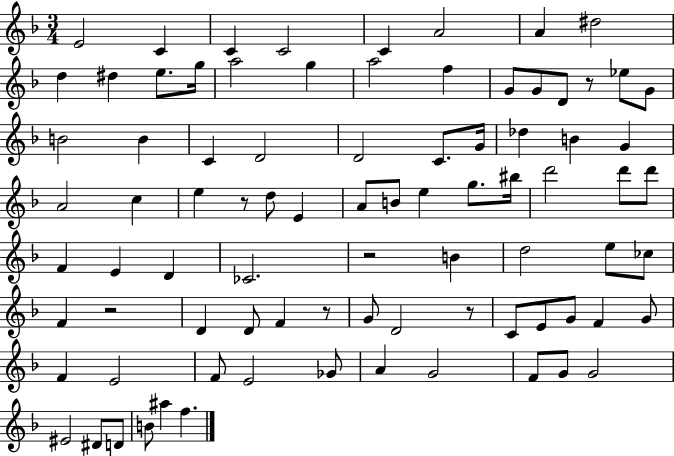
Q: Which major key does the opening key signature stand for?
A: F major